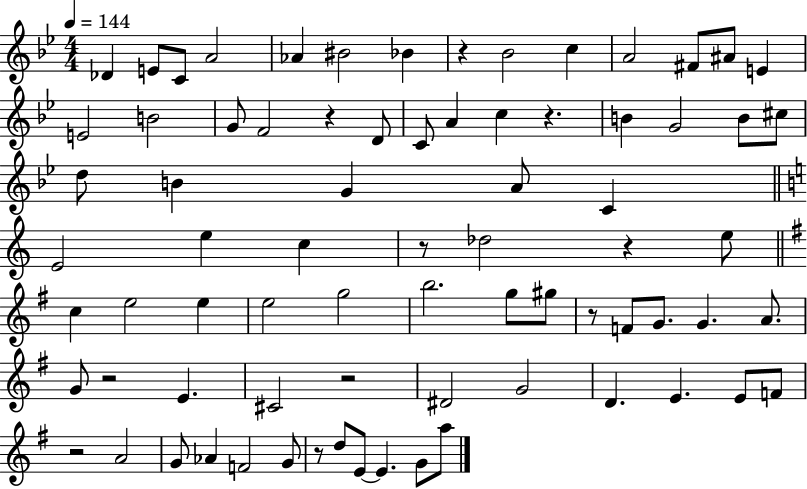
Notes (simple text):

Db4/q E4/e C4/e A4/h Ab4/q B#4/h Bb4/q R/q Bb4/h C5/q A4/h F#4/e A#4/e E4/q E4/h B4/h G4/e F4/h R/q D4/e C4/e A4/q C5/q R/q. B4/q G4/h B4/e C#5/e D5/e B4/q G4/q A4/e C4/q E4/h E5/q C5/q R/e Db5/h R/q E5/e C5/q E5/h E5/q E5/h G5/h B5/h. G5/e G#5/e R/e F4/e G4/e. G4/q. A4/e. G4/e R/h E4/q. C#4/h R/h D#4/h G4/h D4/q. E4/q. E4/e F4/e R/h A4/h G4/e Ab4/q F4/h G4/e R/e D5/e E4/e E4/q. G4/e A5/e